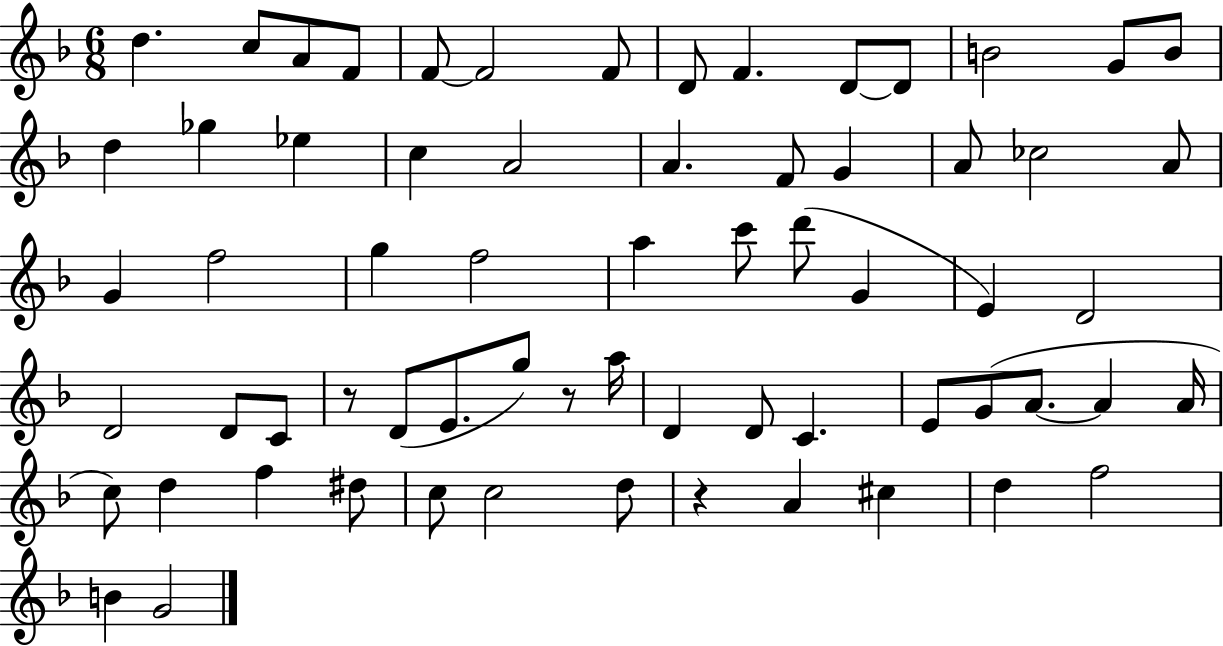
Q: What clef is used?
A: treble